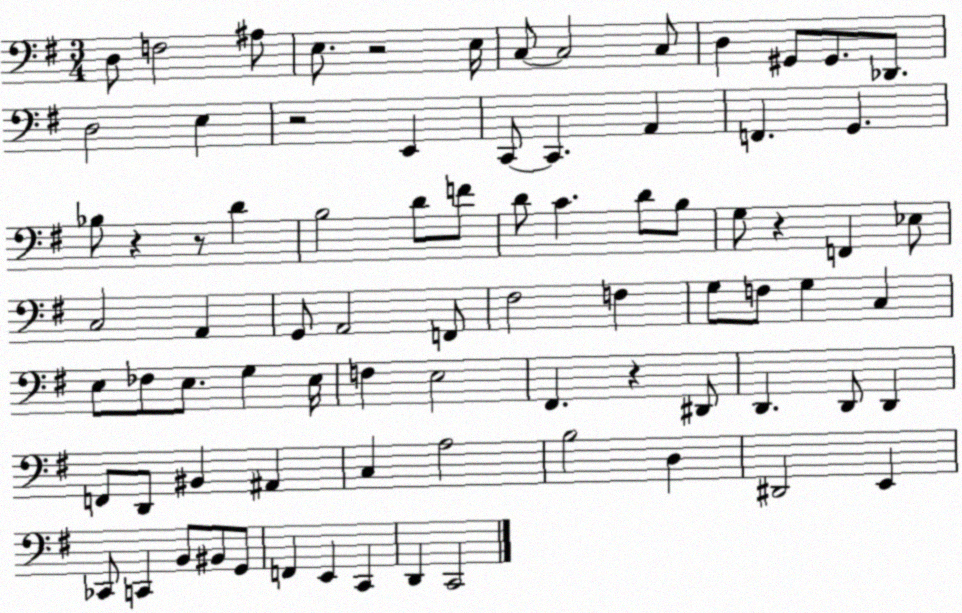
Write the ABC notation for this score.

X:1
T:
M:3/4
L:1/8
K:G clef=bass
D, =F,4 ^A, | E,3/2 z4 E,/2 | C,- C,4 C, | D,2 ^G,, ^G,,3/2 _D,,3/2 |
D,4 E,2 | z4 E,,2 | C,,- C,,3 A,,2 | =F,,3 G,,3 |
_B, z2 z D2 | B,4 D =F | D C3 D B, | G, z2 =F,,2 _E, |
C,4 A,,2 | G,, A,,4 =F,, | F,4 =F,2 | G, =F, G,2 C,2 |
E, _F, E,3/2 G,2 E,/2 | =F,2 E,4 | F,,3 z2 ^D,, | D,,3 D,, D,,2 |
=F,, D,, ^B,,2 ^A,,2 | C,2 A,4 | B,4 D,2 | ^D,,4 E,,2 |
_C,, =C,,2 B,, ^B,, G,, | =F,,2 E,,2 C,,2 | D,,2 C,,4 |]